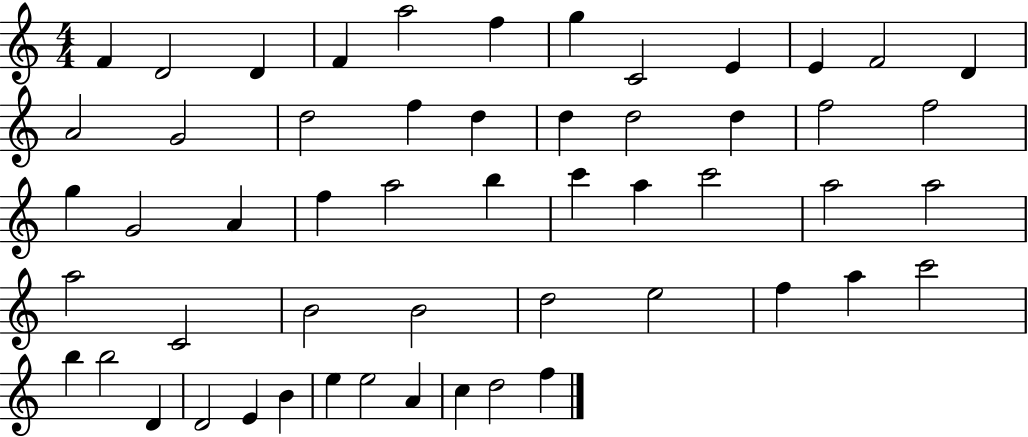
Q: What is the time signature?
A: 4/4